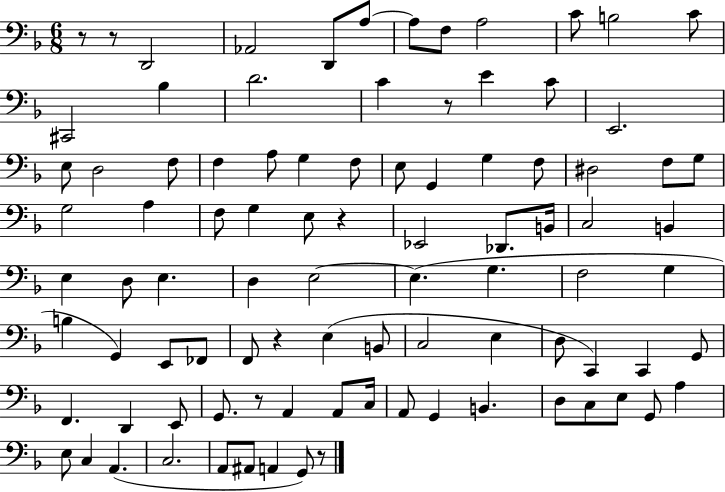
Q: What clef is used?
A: bass